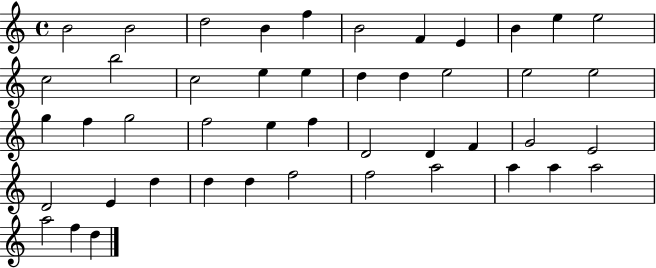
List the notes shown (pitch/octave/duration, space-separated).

B4/h B4/h D5/h B4/q F5/q B4/h F4/q E4/q B4/q E5/q E5/h C5/h B5/h C5/h E5/q E5/q D5/q D5/q E5/h E5/h E5/h G5/q F5/q G5/h F5/h E5/q F5/q D4/h D4/q F4/q G4/h E4/h D4/h E4/q D5/q D5/q D5/q F5/h F5/h A5/h A5/q A5/q A5/h A5/h F5/q D5/q